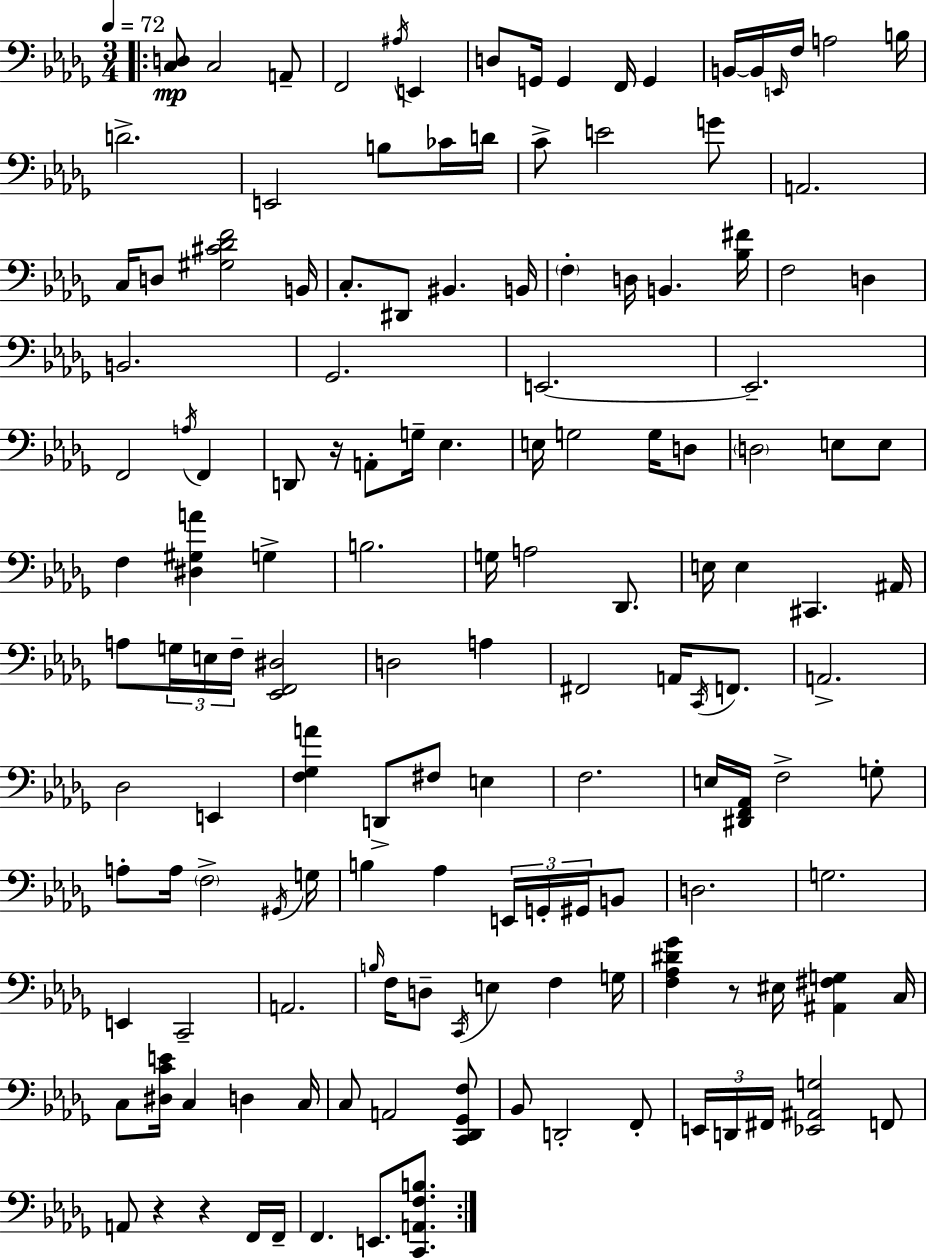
X:1
T:
M:3/4
L:1/8
Q:1/4=72
K:Bbm clef=bass
|: !mp![C,=D,] C,4 !tenuto!=A,, | F,,4 {/^A,/2} =E,,2 | =D, =G,,/2 =G,,2 F,,/2 =G,,2 | =B,,/2- =B,,/2 {=E,,/2} F,/2 =A,4 =B,/2 |
!accent!=D6 | =E,,4 =B, _C/2 =D/2 | !accent!C =E4 =G | =A,,6 |
C,/2 =D, [^G,^C_DF]4 =B,,/2 | .C,3/2 ^D,, ^B,,3 =B,,/2 | .F,2 =D,/2 =B,,3 [_B,^F]/2 | F,4 =D,2 |
=B,,6 | G,,6 | =E,,6- | !tenuto!=E,,6 |
F,,4 {/=A,/2} F,,2 | =D,, z/2 .=A,, !tenuto!=G,/2 E,3 | =E,/2 =G,4 =G,/2 =D, | =D,4 =E, =E, |
F,2 [^D,^G,=A]2 !accent!=G,2 | =B,6 | =G,/2 =A,4 D,,3/2 | =E,/2 =E,2 ^C,,3 ^A,,/2 |
=A, (3=G,/2 =E,/2 !tenuto!F,/2 [_E,,F,,^D,]4 | =D,4 =A,2 | ^F,,4 =A,,/2 {/C,,/2} =F,,3/2 | !accent!=A,,6 |
D,4 =E,,2 | [F,G,=A]2 !accent!=D,, ^F, =E,2 | F,6 | =E,/2 [^D,,F,,A,,]/2 !accent!F,4 .=G, |
.=A, =A,/2 !accent!F,4 {/^G,,/2} =G,/2 | =B,2 A,2 (3=E,,/2 .=G,,/2 ^G,,/2 =B,, | =D,6 | =G,6 |
=E,,2 !tenuto!C,,4 | =A,,6 | {=B,/2} F,/2 !tenuto!=D, {/C,,/2} =E,2 F,2 =G,/2 | [F,A,^DG]2 z ^E,/2 [^A,,^F,=G,]2 C,/2 |
C, [^D,C=E]/2 C,2 =D,2 C,/2 | C, =A,,4 [C,,D,,G,,F,] | B,, .=D,,4 .F,, | (3=E,,/2 =D,,/2 ^F,,/2 [_E,,^A,,=G,]4 =F,, |
=A,, z2 z2 F,,/2 !tenuto!F,,/2 | F,,3 =E,,3/2 [C,,=A,,F,=B,]3/2 :|